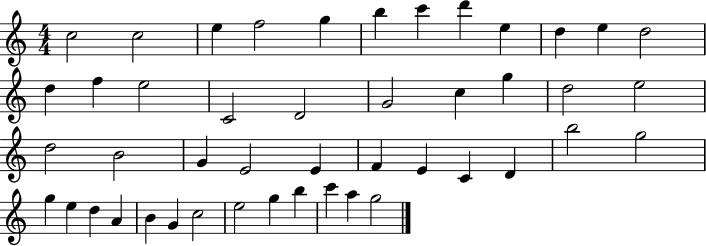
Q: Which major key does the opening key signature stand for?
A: C major